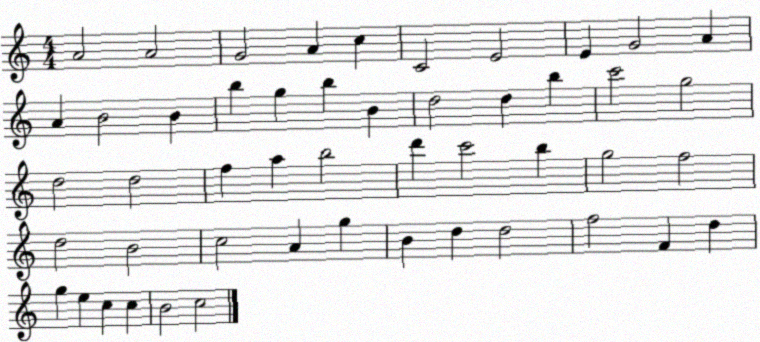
X:1
T:
M:4/4
L:1/8
K:C
A4 A4 | G4 A2 c2 | C4 E4 | E2 G4 A2 |
A2 B4 B2 | b2 g2 b2 B2 | d4 d2 b2 | c'4 g4 |
d4 d4 | f2 a2 b4 | d'2 c'4 b2 | g4 f4 |
d4 B4 | c4 A2 g2 | B2 d2 d4 | f4 F2 d2 |
g2 e2 c2 c2 | B4 c4 |]